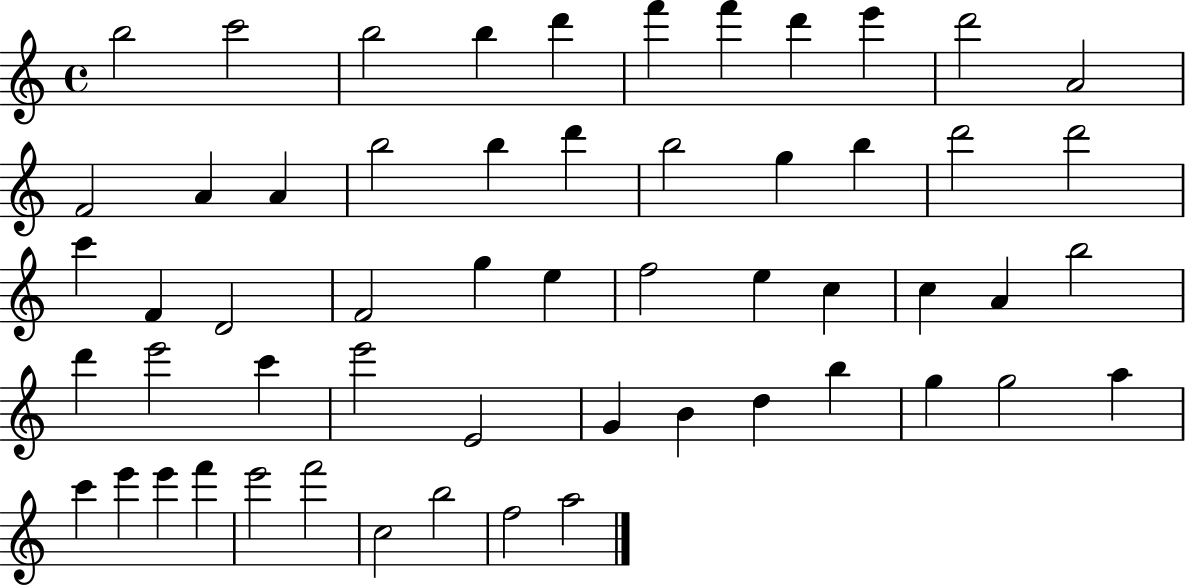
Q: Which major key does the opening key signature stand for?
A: C major